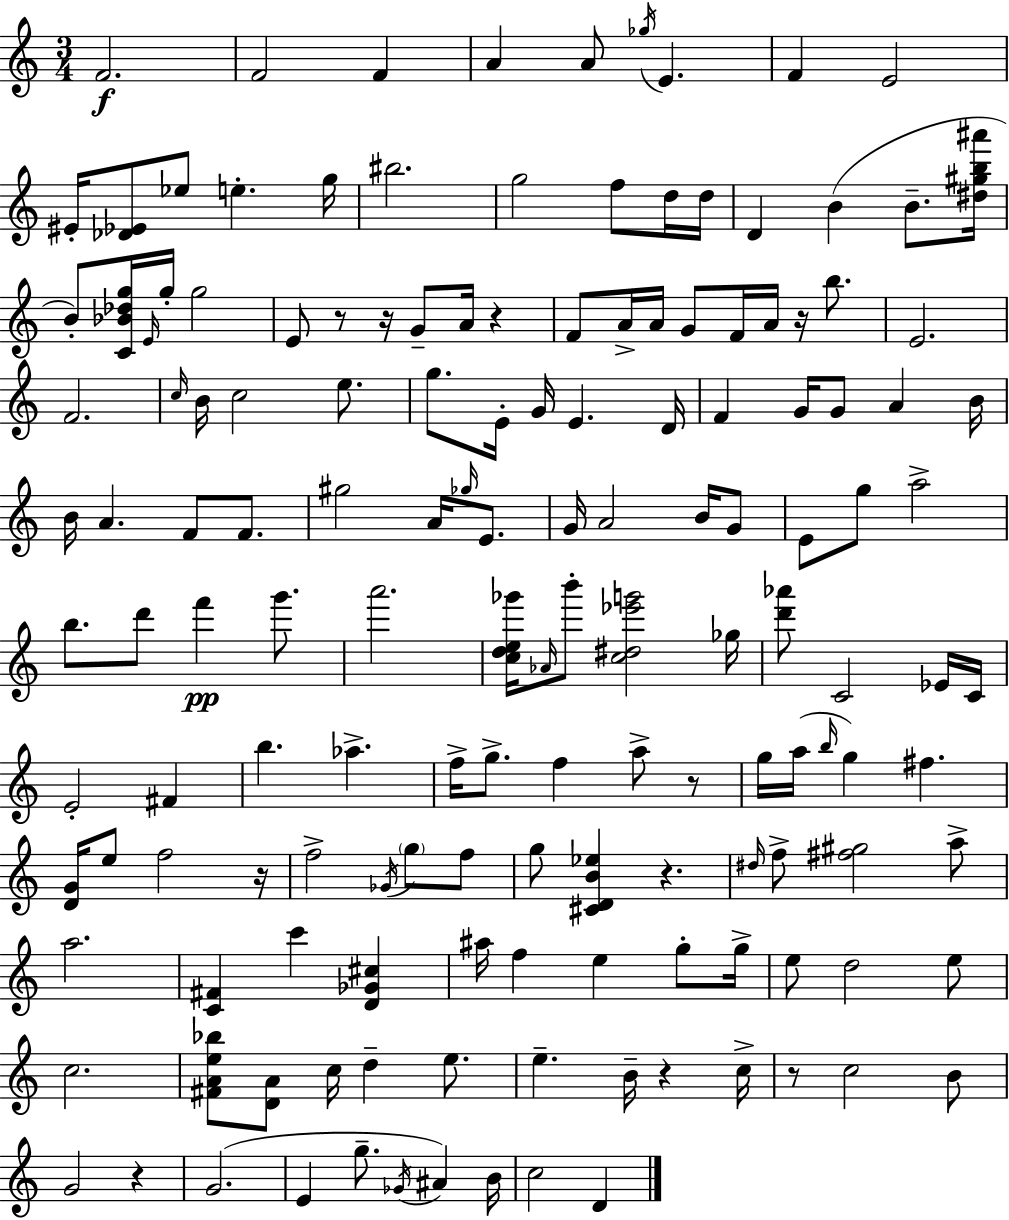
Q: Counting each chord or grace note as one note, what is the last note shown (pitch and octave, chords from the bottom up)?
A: D4